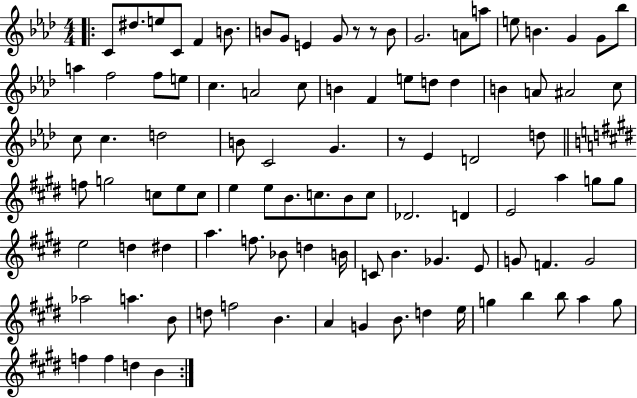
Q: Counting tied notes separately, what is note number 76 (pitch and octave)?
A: G4